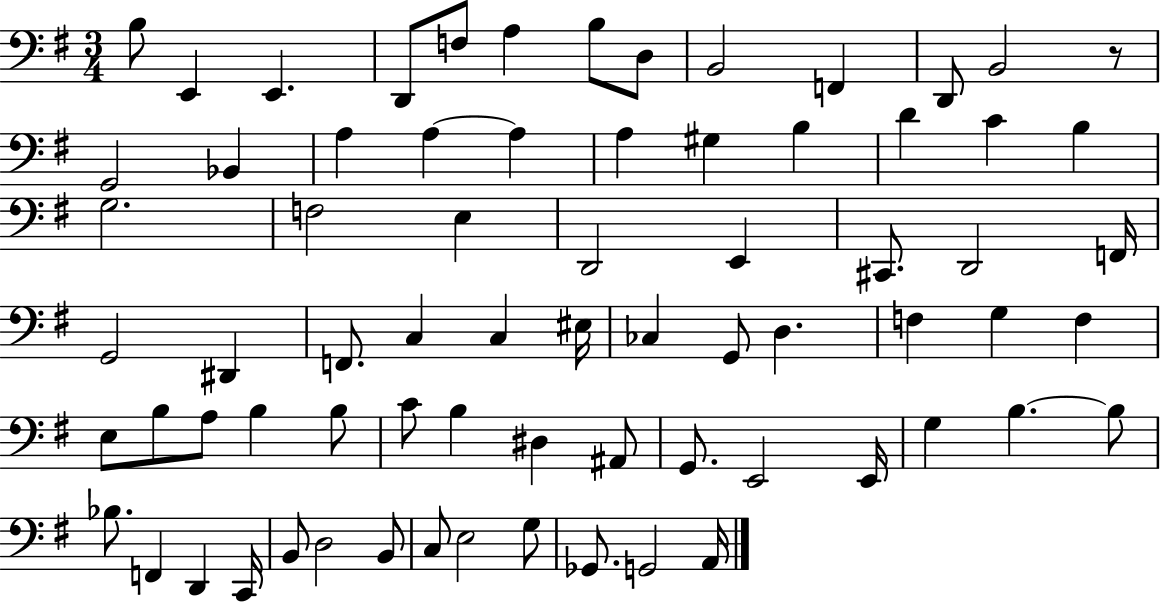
{
  \clef bass
  \numericTimeSignature
  \time 3/4
  \key g \major
  b8 e,4 e,4. | d,8 f8 a4 b8 d8 | b,2 f,4 | d,8 b,2 r8 | \break g,2 bes,4 | a4 a4~ a4 | a4 gis4 b4 | d'4 c'4 b4 | \break g2. | f2 e4 | d,2 e,4 | cis,8. d,2 f,16 | \break g,2 dis,4 | f,8. c4 c4 eis16 | ces4 g,8 d4. | f4 g4 f4 | \break e8 b8 a8 b4 b8 | c'8 b4 dis4 ais,8 | g,8. e,2 e,16 | g4 b4.~ b8 | \break bes8. f,4 d,4 c,16 | b,8 d2 b,8 | c8 e2 g8 | ges,8. g,2 a,16 | \break \bar "|."
}